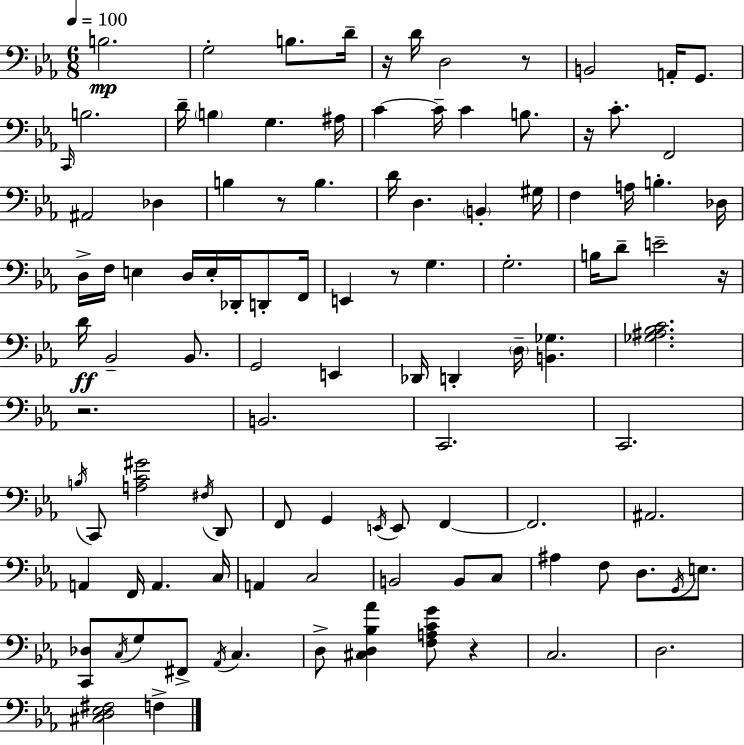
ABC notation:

X:1
T:
M:6/8
L:1/8
Q:1/4=100
K:Cm clef=bass
!mp!=B,6 | .G,4 =B,3/2 !tenuto!D/2 | z/2 D/2 D,4 z | =B,,4 .=A,,/2 G,,3/2 |
{C,,/2} =B,6 | !tenuto!D/2 =B,2 G,3 ^A,/2 | C2- !tenuto!C/2 C2 =B,3/2 | z/2 .C3/2 F,,4 |
^A,,4 _D,2 | =B,2 z =B,3 | D/2 D,3 .=B,,2 ^G,/2 | F,2 =A,/2 .=B,3 _D,/2 |
!accent!D,/2 F,/2 =E,2 D,/2 .=E,/2 ._D,,/2 .=D,, F,,/2 | =E,,2 z G,3 | .G,6 | =B,/2 !tenuto!D !tenuto!=E4 z/2 |
!ff!D/2 !tenuto!B,,4 B,,3/2 | G,,4 =E,,2 | _D,,/2 .=D,,2 !tenuto!=D,/2 [=B,,_G,]3 | [_G,^A,B,C]6 |
z6 | =B,,6 | C,,6 | C,,6 |
{/=B,/2} C,, [=A,C^G]4 {/^F,/2} D,, | F,, G,,2 {/=E,,/2} =E,, F,,2- | F,,6 | ^A,,6 |
=A,,2 F,,/2 =A,,3 C,/2 | =A,,2 C,4 | =B,,4 =B,, C, | ^A,2 F, D,3/2 {/G,,/2} =E,3/2 |
[C,,_D,] {/C,/2} G, !accent!^F,, {/A,,/2} C,3 | !accent!D, [^C,D,B,A]2 [F,=A,=CG] z2 | C,6 | D,6 |
[^C,D,E,^F,]4 !accent!=F,2 |]